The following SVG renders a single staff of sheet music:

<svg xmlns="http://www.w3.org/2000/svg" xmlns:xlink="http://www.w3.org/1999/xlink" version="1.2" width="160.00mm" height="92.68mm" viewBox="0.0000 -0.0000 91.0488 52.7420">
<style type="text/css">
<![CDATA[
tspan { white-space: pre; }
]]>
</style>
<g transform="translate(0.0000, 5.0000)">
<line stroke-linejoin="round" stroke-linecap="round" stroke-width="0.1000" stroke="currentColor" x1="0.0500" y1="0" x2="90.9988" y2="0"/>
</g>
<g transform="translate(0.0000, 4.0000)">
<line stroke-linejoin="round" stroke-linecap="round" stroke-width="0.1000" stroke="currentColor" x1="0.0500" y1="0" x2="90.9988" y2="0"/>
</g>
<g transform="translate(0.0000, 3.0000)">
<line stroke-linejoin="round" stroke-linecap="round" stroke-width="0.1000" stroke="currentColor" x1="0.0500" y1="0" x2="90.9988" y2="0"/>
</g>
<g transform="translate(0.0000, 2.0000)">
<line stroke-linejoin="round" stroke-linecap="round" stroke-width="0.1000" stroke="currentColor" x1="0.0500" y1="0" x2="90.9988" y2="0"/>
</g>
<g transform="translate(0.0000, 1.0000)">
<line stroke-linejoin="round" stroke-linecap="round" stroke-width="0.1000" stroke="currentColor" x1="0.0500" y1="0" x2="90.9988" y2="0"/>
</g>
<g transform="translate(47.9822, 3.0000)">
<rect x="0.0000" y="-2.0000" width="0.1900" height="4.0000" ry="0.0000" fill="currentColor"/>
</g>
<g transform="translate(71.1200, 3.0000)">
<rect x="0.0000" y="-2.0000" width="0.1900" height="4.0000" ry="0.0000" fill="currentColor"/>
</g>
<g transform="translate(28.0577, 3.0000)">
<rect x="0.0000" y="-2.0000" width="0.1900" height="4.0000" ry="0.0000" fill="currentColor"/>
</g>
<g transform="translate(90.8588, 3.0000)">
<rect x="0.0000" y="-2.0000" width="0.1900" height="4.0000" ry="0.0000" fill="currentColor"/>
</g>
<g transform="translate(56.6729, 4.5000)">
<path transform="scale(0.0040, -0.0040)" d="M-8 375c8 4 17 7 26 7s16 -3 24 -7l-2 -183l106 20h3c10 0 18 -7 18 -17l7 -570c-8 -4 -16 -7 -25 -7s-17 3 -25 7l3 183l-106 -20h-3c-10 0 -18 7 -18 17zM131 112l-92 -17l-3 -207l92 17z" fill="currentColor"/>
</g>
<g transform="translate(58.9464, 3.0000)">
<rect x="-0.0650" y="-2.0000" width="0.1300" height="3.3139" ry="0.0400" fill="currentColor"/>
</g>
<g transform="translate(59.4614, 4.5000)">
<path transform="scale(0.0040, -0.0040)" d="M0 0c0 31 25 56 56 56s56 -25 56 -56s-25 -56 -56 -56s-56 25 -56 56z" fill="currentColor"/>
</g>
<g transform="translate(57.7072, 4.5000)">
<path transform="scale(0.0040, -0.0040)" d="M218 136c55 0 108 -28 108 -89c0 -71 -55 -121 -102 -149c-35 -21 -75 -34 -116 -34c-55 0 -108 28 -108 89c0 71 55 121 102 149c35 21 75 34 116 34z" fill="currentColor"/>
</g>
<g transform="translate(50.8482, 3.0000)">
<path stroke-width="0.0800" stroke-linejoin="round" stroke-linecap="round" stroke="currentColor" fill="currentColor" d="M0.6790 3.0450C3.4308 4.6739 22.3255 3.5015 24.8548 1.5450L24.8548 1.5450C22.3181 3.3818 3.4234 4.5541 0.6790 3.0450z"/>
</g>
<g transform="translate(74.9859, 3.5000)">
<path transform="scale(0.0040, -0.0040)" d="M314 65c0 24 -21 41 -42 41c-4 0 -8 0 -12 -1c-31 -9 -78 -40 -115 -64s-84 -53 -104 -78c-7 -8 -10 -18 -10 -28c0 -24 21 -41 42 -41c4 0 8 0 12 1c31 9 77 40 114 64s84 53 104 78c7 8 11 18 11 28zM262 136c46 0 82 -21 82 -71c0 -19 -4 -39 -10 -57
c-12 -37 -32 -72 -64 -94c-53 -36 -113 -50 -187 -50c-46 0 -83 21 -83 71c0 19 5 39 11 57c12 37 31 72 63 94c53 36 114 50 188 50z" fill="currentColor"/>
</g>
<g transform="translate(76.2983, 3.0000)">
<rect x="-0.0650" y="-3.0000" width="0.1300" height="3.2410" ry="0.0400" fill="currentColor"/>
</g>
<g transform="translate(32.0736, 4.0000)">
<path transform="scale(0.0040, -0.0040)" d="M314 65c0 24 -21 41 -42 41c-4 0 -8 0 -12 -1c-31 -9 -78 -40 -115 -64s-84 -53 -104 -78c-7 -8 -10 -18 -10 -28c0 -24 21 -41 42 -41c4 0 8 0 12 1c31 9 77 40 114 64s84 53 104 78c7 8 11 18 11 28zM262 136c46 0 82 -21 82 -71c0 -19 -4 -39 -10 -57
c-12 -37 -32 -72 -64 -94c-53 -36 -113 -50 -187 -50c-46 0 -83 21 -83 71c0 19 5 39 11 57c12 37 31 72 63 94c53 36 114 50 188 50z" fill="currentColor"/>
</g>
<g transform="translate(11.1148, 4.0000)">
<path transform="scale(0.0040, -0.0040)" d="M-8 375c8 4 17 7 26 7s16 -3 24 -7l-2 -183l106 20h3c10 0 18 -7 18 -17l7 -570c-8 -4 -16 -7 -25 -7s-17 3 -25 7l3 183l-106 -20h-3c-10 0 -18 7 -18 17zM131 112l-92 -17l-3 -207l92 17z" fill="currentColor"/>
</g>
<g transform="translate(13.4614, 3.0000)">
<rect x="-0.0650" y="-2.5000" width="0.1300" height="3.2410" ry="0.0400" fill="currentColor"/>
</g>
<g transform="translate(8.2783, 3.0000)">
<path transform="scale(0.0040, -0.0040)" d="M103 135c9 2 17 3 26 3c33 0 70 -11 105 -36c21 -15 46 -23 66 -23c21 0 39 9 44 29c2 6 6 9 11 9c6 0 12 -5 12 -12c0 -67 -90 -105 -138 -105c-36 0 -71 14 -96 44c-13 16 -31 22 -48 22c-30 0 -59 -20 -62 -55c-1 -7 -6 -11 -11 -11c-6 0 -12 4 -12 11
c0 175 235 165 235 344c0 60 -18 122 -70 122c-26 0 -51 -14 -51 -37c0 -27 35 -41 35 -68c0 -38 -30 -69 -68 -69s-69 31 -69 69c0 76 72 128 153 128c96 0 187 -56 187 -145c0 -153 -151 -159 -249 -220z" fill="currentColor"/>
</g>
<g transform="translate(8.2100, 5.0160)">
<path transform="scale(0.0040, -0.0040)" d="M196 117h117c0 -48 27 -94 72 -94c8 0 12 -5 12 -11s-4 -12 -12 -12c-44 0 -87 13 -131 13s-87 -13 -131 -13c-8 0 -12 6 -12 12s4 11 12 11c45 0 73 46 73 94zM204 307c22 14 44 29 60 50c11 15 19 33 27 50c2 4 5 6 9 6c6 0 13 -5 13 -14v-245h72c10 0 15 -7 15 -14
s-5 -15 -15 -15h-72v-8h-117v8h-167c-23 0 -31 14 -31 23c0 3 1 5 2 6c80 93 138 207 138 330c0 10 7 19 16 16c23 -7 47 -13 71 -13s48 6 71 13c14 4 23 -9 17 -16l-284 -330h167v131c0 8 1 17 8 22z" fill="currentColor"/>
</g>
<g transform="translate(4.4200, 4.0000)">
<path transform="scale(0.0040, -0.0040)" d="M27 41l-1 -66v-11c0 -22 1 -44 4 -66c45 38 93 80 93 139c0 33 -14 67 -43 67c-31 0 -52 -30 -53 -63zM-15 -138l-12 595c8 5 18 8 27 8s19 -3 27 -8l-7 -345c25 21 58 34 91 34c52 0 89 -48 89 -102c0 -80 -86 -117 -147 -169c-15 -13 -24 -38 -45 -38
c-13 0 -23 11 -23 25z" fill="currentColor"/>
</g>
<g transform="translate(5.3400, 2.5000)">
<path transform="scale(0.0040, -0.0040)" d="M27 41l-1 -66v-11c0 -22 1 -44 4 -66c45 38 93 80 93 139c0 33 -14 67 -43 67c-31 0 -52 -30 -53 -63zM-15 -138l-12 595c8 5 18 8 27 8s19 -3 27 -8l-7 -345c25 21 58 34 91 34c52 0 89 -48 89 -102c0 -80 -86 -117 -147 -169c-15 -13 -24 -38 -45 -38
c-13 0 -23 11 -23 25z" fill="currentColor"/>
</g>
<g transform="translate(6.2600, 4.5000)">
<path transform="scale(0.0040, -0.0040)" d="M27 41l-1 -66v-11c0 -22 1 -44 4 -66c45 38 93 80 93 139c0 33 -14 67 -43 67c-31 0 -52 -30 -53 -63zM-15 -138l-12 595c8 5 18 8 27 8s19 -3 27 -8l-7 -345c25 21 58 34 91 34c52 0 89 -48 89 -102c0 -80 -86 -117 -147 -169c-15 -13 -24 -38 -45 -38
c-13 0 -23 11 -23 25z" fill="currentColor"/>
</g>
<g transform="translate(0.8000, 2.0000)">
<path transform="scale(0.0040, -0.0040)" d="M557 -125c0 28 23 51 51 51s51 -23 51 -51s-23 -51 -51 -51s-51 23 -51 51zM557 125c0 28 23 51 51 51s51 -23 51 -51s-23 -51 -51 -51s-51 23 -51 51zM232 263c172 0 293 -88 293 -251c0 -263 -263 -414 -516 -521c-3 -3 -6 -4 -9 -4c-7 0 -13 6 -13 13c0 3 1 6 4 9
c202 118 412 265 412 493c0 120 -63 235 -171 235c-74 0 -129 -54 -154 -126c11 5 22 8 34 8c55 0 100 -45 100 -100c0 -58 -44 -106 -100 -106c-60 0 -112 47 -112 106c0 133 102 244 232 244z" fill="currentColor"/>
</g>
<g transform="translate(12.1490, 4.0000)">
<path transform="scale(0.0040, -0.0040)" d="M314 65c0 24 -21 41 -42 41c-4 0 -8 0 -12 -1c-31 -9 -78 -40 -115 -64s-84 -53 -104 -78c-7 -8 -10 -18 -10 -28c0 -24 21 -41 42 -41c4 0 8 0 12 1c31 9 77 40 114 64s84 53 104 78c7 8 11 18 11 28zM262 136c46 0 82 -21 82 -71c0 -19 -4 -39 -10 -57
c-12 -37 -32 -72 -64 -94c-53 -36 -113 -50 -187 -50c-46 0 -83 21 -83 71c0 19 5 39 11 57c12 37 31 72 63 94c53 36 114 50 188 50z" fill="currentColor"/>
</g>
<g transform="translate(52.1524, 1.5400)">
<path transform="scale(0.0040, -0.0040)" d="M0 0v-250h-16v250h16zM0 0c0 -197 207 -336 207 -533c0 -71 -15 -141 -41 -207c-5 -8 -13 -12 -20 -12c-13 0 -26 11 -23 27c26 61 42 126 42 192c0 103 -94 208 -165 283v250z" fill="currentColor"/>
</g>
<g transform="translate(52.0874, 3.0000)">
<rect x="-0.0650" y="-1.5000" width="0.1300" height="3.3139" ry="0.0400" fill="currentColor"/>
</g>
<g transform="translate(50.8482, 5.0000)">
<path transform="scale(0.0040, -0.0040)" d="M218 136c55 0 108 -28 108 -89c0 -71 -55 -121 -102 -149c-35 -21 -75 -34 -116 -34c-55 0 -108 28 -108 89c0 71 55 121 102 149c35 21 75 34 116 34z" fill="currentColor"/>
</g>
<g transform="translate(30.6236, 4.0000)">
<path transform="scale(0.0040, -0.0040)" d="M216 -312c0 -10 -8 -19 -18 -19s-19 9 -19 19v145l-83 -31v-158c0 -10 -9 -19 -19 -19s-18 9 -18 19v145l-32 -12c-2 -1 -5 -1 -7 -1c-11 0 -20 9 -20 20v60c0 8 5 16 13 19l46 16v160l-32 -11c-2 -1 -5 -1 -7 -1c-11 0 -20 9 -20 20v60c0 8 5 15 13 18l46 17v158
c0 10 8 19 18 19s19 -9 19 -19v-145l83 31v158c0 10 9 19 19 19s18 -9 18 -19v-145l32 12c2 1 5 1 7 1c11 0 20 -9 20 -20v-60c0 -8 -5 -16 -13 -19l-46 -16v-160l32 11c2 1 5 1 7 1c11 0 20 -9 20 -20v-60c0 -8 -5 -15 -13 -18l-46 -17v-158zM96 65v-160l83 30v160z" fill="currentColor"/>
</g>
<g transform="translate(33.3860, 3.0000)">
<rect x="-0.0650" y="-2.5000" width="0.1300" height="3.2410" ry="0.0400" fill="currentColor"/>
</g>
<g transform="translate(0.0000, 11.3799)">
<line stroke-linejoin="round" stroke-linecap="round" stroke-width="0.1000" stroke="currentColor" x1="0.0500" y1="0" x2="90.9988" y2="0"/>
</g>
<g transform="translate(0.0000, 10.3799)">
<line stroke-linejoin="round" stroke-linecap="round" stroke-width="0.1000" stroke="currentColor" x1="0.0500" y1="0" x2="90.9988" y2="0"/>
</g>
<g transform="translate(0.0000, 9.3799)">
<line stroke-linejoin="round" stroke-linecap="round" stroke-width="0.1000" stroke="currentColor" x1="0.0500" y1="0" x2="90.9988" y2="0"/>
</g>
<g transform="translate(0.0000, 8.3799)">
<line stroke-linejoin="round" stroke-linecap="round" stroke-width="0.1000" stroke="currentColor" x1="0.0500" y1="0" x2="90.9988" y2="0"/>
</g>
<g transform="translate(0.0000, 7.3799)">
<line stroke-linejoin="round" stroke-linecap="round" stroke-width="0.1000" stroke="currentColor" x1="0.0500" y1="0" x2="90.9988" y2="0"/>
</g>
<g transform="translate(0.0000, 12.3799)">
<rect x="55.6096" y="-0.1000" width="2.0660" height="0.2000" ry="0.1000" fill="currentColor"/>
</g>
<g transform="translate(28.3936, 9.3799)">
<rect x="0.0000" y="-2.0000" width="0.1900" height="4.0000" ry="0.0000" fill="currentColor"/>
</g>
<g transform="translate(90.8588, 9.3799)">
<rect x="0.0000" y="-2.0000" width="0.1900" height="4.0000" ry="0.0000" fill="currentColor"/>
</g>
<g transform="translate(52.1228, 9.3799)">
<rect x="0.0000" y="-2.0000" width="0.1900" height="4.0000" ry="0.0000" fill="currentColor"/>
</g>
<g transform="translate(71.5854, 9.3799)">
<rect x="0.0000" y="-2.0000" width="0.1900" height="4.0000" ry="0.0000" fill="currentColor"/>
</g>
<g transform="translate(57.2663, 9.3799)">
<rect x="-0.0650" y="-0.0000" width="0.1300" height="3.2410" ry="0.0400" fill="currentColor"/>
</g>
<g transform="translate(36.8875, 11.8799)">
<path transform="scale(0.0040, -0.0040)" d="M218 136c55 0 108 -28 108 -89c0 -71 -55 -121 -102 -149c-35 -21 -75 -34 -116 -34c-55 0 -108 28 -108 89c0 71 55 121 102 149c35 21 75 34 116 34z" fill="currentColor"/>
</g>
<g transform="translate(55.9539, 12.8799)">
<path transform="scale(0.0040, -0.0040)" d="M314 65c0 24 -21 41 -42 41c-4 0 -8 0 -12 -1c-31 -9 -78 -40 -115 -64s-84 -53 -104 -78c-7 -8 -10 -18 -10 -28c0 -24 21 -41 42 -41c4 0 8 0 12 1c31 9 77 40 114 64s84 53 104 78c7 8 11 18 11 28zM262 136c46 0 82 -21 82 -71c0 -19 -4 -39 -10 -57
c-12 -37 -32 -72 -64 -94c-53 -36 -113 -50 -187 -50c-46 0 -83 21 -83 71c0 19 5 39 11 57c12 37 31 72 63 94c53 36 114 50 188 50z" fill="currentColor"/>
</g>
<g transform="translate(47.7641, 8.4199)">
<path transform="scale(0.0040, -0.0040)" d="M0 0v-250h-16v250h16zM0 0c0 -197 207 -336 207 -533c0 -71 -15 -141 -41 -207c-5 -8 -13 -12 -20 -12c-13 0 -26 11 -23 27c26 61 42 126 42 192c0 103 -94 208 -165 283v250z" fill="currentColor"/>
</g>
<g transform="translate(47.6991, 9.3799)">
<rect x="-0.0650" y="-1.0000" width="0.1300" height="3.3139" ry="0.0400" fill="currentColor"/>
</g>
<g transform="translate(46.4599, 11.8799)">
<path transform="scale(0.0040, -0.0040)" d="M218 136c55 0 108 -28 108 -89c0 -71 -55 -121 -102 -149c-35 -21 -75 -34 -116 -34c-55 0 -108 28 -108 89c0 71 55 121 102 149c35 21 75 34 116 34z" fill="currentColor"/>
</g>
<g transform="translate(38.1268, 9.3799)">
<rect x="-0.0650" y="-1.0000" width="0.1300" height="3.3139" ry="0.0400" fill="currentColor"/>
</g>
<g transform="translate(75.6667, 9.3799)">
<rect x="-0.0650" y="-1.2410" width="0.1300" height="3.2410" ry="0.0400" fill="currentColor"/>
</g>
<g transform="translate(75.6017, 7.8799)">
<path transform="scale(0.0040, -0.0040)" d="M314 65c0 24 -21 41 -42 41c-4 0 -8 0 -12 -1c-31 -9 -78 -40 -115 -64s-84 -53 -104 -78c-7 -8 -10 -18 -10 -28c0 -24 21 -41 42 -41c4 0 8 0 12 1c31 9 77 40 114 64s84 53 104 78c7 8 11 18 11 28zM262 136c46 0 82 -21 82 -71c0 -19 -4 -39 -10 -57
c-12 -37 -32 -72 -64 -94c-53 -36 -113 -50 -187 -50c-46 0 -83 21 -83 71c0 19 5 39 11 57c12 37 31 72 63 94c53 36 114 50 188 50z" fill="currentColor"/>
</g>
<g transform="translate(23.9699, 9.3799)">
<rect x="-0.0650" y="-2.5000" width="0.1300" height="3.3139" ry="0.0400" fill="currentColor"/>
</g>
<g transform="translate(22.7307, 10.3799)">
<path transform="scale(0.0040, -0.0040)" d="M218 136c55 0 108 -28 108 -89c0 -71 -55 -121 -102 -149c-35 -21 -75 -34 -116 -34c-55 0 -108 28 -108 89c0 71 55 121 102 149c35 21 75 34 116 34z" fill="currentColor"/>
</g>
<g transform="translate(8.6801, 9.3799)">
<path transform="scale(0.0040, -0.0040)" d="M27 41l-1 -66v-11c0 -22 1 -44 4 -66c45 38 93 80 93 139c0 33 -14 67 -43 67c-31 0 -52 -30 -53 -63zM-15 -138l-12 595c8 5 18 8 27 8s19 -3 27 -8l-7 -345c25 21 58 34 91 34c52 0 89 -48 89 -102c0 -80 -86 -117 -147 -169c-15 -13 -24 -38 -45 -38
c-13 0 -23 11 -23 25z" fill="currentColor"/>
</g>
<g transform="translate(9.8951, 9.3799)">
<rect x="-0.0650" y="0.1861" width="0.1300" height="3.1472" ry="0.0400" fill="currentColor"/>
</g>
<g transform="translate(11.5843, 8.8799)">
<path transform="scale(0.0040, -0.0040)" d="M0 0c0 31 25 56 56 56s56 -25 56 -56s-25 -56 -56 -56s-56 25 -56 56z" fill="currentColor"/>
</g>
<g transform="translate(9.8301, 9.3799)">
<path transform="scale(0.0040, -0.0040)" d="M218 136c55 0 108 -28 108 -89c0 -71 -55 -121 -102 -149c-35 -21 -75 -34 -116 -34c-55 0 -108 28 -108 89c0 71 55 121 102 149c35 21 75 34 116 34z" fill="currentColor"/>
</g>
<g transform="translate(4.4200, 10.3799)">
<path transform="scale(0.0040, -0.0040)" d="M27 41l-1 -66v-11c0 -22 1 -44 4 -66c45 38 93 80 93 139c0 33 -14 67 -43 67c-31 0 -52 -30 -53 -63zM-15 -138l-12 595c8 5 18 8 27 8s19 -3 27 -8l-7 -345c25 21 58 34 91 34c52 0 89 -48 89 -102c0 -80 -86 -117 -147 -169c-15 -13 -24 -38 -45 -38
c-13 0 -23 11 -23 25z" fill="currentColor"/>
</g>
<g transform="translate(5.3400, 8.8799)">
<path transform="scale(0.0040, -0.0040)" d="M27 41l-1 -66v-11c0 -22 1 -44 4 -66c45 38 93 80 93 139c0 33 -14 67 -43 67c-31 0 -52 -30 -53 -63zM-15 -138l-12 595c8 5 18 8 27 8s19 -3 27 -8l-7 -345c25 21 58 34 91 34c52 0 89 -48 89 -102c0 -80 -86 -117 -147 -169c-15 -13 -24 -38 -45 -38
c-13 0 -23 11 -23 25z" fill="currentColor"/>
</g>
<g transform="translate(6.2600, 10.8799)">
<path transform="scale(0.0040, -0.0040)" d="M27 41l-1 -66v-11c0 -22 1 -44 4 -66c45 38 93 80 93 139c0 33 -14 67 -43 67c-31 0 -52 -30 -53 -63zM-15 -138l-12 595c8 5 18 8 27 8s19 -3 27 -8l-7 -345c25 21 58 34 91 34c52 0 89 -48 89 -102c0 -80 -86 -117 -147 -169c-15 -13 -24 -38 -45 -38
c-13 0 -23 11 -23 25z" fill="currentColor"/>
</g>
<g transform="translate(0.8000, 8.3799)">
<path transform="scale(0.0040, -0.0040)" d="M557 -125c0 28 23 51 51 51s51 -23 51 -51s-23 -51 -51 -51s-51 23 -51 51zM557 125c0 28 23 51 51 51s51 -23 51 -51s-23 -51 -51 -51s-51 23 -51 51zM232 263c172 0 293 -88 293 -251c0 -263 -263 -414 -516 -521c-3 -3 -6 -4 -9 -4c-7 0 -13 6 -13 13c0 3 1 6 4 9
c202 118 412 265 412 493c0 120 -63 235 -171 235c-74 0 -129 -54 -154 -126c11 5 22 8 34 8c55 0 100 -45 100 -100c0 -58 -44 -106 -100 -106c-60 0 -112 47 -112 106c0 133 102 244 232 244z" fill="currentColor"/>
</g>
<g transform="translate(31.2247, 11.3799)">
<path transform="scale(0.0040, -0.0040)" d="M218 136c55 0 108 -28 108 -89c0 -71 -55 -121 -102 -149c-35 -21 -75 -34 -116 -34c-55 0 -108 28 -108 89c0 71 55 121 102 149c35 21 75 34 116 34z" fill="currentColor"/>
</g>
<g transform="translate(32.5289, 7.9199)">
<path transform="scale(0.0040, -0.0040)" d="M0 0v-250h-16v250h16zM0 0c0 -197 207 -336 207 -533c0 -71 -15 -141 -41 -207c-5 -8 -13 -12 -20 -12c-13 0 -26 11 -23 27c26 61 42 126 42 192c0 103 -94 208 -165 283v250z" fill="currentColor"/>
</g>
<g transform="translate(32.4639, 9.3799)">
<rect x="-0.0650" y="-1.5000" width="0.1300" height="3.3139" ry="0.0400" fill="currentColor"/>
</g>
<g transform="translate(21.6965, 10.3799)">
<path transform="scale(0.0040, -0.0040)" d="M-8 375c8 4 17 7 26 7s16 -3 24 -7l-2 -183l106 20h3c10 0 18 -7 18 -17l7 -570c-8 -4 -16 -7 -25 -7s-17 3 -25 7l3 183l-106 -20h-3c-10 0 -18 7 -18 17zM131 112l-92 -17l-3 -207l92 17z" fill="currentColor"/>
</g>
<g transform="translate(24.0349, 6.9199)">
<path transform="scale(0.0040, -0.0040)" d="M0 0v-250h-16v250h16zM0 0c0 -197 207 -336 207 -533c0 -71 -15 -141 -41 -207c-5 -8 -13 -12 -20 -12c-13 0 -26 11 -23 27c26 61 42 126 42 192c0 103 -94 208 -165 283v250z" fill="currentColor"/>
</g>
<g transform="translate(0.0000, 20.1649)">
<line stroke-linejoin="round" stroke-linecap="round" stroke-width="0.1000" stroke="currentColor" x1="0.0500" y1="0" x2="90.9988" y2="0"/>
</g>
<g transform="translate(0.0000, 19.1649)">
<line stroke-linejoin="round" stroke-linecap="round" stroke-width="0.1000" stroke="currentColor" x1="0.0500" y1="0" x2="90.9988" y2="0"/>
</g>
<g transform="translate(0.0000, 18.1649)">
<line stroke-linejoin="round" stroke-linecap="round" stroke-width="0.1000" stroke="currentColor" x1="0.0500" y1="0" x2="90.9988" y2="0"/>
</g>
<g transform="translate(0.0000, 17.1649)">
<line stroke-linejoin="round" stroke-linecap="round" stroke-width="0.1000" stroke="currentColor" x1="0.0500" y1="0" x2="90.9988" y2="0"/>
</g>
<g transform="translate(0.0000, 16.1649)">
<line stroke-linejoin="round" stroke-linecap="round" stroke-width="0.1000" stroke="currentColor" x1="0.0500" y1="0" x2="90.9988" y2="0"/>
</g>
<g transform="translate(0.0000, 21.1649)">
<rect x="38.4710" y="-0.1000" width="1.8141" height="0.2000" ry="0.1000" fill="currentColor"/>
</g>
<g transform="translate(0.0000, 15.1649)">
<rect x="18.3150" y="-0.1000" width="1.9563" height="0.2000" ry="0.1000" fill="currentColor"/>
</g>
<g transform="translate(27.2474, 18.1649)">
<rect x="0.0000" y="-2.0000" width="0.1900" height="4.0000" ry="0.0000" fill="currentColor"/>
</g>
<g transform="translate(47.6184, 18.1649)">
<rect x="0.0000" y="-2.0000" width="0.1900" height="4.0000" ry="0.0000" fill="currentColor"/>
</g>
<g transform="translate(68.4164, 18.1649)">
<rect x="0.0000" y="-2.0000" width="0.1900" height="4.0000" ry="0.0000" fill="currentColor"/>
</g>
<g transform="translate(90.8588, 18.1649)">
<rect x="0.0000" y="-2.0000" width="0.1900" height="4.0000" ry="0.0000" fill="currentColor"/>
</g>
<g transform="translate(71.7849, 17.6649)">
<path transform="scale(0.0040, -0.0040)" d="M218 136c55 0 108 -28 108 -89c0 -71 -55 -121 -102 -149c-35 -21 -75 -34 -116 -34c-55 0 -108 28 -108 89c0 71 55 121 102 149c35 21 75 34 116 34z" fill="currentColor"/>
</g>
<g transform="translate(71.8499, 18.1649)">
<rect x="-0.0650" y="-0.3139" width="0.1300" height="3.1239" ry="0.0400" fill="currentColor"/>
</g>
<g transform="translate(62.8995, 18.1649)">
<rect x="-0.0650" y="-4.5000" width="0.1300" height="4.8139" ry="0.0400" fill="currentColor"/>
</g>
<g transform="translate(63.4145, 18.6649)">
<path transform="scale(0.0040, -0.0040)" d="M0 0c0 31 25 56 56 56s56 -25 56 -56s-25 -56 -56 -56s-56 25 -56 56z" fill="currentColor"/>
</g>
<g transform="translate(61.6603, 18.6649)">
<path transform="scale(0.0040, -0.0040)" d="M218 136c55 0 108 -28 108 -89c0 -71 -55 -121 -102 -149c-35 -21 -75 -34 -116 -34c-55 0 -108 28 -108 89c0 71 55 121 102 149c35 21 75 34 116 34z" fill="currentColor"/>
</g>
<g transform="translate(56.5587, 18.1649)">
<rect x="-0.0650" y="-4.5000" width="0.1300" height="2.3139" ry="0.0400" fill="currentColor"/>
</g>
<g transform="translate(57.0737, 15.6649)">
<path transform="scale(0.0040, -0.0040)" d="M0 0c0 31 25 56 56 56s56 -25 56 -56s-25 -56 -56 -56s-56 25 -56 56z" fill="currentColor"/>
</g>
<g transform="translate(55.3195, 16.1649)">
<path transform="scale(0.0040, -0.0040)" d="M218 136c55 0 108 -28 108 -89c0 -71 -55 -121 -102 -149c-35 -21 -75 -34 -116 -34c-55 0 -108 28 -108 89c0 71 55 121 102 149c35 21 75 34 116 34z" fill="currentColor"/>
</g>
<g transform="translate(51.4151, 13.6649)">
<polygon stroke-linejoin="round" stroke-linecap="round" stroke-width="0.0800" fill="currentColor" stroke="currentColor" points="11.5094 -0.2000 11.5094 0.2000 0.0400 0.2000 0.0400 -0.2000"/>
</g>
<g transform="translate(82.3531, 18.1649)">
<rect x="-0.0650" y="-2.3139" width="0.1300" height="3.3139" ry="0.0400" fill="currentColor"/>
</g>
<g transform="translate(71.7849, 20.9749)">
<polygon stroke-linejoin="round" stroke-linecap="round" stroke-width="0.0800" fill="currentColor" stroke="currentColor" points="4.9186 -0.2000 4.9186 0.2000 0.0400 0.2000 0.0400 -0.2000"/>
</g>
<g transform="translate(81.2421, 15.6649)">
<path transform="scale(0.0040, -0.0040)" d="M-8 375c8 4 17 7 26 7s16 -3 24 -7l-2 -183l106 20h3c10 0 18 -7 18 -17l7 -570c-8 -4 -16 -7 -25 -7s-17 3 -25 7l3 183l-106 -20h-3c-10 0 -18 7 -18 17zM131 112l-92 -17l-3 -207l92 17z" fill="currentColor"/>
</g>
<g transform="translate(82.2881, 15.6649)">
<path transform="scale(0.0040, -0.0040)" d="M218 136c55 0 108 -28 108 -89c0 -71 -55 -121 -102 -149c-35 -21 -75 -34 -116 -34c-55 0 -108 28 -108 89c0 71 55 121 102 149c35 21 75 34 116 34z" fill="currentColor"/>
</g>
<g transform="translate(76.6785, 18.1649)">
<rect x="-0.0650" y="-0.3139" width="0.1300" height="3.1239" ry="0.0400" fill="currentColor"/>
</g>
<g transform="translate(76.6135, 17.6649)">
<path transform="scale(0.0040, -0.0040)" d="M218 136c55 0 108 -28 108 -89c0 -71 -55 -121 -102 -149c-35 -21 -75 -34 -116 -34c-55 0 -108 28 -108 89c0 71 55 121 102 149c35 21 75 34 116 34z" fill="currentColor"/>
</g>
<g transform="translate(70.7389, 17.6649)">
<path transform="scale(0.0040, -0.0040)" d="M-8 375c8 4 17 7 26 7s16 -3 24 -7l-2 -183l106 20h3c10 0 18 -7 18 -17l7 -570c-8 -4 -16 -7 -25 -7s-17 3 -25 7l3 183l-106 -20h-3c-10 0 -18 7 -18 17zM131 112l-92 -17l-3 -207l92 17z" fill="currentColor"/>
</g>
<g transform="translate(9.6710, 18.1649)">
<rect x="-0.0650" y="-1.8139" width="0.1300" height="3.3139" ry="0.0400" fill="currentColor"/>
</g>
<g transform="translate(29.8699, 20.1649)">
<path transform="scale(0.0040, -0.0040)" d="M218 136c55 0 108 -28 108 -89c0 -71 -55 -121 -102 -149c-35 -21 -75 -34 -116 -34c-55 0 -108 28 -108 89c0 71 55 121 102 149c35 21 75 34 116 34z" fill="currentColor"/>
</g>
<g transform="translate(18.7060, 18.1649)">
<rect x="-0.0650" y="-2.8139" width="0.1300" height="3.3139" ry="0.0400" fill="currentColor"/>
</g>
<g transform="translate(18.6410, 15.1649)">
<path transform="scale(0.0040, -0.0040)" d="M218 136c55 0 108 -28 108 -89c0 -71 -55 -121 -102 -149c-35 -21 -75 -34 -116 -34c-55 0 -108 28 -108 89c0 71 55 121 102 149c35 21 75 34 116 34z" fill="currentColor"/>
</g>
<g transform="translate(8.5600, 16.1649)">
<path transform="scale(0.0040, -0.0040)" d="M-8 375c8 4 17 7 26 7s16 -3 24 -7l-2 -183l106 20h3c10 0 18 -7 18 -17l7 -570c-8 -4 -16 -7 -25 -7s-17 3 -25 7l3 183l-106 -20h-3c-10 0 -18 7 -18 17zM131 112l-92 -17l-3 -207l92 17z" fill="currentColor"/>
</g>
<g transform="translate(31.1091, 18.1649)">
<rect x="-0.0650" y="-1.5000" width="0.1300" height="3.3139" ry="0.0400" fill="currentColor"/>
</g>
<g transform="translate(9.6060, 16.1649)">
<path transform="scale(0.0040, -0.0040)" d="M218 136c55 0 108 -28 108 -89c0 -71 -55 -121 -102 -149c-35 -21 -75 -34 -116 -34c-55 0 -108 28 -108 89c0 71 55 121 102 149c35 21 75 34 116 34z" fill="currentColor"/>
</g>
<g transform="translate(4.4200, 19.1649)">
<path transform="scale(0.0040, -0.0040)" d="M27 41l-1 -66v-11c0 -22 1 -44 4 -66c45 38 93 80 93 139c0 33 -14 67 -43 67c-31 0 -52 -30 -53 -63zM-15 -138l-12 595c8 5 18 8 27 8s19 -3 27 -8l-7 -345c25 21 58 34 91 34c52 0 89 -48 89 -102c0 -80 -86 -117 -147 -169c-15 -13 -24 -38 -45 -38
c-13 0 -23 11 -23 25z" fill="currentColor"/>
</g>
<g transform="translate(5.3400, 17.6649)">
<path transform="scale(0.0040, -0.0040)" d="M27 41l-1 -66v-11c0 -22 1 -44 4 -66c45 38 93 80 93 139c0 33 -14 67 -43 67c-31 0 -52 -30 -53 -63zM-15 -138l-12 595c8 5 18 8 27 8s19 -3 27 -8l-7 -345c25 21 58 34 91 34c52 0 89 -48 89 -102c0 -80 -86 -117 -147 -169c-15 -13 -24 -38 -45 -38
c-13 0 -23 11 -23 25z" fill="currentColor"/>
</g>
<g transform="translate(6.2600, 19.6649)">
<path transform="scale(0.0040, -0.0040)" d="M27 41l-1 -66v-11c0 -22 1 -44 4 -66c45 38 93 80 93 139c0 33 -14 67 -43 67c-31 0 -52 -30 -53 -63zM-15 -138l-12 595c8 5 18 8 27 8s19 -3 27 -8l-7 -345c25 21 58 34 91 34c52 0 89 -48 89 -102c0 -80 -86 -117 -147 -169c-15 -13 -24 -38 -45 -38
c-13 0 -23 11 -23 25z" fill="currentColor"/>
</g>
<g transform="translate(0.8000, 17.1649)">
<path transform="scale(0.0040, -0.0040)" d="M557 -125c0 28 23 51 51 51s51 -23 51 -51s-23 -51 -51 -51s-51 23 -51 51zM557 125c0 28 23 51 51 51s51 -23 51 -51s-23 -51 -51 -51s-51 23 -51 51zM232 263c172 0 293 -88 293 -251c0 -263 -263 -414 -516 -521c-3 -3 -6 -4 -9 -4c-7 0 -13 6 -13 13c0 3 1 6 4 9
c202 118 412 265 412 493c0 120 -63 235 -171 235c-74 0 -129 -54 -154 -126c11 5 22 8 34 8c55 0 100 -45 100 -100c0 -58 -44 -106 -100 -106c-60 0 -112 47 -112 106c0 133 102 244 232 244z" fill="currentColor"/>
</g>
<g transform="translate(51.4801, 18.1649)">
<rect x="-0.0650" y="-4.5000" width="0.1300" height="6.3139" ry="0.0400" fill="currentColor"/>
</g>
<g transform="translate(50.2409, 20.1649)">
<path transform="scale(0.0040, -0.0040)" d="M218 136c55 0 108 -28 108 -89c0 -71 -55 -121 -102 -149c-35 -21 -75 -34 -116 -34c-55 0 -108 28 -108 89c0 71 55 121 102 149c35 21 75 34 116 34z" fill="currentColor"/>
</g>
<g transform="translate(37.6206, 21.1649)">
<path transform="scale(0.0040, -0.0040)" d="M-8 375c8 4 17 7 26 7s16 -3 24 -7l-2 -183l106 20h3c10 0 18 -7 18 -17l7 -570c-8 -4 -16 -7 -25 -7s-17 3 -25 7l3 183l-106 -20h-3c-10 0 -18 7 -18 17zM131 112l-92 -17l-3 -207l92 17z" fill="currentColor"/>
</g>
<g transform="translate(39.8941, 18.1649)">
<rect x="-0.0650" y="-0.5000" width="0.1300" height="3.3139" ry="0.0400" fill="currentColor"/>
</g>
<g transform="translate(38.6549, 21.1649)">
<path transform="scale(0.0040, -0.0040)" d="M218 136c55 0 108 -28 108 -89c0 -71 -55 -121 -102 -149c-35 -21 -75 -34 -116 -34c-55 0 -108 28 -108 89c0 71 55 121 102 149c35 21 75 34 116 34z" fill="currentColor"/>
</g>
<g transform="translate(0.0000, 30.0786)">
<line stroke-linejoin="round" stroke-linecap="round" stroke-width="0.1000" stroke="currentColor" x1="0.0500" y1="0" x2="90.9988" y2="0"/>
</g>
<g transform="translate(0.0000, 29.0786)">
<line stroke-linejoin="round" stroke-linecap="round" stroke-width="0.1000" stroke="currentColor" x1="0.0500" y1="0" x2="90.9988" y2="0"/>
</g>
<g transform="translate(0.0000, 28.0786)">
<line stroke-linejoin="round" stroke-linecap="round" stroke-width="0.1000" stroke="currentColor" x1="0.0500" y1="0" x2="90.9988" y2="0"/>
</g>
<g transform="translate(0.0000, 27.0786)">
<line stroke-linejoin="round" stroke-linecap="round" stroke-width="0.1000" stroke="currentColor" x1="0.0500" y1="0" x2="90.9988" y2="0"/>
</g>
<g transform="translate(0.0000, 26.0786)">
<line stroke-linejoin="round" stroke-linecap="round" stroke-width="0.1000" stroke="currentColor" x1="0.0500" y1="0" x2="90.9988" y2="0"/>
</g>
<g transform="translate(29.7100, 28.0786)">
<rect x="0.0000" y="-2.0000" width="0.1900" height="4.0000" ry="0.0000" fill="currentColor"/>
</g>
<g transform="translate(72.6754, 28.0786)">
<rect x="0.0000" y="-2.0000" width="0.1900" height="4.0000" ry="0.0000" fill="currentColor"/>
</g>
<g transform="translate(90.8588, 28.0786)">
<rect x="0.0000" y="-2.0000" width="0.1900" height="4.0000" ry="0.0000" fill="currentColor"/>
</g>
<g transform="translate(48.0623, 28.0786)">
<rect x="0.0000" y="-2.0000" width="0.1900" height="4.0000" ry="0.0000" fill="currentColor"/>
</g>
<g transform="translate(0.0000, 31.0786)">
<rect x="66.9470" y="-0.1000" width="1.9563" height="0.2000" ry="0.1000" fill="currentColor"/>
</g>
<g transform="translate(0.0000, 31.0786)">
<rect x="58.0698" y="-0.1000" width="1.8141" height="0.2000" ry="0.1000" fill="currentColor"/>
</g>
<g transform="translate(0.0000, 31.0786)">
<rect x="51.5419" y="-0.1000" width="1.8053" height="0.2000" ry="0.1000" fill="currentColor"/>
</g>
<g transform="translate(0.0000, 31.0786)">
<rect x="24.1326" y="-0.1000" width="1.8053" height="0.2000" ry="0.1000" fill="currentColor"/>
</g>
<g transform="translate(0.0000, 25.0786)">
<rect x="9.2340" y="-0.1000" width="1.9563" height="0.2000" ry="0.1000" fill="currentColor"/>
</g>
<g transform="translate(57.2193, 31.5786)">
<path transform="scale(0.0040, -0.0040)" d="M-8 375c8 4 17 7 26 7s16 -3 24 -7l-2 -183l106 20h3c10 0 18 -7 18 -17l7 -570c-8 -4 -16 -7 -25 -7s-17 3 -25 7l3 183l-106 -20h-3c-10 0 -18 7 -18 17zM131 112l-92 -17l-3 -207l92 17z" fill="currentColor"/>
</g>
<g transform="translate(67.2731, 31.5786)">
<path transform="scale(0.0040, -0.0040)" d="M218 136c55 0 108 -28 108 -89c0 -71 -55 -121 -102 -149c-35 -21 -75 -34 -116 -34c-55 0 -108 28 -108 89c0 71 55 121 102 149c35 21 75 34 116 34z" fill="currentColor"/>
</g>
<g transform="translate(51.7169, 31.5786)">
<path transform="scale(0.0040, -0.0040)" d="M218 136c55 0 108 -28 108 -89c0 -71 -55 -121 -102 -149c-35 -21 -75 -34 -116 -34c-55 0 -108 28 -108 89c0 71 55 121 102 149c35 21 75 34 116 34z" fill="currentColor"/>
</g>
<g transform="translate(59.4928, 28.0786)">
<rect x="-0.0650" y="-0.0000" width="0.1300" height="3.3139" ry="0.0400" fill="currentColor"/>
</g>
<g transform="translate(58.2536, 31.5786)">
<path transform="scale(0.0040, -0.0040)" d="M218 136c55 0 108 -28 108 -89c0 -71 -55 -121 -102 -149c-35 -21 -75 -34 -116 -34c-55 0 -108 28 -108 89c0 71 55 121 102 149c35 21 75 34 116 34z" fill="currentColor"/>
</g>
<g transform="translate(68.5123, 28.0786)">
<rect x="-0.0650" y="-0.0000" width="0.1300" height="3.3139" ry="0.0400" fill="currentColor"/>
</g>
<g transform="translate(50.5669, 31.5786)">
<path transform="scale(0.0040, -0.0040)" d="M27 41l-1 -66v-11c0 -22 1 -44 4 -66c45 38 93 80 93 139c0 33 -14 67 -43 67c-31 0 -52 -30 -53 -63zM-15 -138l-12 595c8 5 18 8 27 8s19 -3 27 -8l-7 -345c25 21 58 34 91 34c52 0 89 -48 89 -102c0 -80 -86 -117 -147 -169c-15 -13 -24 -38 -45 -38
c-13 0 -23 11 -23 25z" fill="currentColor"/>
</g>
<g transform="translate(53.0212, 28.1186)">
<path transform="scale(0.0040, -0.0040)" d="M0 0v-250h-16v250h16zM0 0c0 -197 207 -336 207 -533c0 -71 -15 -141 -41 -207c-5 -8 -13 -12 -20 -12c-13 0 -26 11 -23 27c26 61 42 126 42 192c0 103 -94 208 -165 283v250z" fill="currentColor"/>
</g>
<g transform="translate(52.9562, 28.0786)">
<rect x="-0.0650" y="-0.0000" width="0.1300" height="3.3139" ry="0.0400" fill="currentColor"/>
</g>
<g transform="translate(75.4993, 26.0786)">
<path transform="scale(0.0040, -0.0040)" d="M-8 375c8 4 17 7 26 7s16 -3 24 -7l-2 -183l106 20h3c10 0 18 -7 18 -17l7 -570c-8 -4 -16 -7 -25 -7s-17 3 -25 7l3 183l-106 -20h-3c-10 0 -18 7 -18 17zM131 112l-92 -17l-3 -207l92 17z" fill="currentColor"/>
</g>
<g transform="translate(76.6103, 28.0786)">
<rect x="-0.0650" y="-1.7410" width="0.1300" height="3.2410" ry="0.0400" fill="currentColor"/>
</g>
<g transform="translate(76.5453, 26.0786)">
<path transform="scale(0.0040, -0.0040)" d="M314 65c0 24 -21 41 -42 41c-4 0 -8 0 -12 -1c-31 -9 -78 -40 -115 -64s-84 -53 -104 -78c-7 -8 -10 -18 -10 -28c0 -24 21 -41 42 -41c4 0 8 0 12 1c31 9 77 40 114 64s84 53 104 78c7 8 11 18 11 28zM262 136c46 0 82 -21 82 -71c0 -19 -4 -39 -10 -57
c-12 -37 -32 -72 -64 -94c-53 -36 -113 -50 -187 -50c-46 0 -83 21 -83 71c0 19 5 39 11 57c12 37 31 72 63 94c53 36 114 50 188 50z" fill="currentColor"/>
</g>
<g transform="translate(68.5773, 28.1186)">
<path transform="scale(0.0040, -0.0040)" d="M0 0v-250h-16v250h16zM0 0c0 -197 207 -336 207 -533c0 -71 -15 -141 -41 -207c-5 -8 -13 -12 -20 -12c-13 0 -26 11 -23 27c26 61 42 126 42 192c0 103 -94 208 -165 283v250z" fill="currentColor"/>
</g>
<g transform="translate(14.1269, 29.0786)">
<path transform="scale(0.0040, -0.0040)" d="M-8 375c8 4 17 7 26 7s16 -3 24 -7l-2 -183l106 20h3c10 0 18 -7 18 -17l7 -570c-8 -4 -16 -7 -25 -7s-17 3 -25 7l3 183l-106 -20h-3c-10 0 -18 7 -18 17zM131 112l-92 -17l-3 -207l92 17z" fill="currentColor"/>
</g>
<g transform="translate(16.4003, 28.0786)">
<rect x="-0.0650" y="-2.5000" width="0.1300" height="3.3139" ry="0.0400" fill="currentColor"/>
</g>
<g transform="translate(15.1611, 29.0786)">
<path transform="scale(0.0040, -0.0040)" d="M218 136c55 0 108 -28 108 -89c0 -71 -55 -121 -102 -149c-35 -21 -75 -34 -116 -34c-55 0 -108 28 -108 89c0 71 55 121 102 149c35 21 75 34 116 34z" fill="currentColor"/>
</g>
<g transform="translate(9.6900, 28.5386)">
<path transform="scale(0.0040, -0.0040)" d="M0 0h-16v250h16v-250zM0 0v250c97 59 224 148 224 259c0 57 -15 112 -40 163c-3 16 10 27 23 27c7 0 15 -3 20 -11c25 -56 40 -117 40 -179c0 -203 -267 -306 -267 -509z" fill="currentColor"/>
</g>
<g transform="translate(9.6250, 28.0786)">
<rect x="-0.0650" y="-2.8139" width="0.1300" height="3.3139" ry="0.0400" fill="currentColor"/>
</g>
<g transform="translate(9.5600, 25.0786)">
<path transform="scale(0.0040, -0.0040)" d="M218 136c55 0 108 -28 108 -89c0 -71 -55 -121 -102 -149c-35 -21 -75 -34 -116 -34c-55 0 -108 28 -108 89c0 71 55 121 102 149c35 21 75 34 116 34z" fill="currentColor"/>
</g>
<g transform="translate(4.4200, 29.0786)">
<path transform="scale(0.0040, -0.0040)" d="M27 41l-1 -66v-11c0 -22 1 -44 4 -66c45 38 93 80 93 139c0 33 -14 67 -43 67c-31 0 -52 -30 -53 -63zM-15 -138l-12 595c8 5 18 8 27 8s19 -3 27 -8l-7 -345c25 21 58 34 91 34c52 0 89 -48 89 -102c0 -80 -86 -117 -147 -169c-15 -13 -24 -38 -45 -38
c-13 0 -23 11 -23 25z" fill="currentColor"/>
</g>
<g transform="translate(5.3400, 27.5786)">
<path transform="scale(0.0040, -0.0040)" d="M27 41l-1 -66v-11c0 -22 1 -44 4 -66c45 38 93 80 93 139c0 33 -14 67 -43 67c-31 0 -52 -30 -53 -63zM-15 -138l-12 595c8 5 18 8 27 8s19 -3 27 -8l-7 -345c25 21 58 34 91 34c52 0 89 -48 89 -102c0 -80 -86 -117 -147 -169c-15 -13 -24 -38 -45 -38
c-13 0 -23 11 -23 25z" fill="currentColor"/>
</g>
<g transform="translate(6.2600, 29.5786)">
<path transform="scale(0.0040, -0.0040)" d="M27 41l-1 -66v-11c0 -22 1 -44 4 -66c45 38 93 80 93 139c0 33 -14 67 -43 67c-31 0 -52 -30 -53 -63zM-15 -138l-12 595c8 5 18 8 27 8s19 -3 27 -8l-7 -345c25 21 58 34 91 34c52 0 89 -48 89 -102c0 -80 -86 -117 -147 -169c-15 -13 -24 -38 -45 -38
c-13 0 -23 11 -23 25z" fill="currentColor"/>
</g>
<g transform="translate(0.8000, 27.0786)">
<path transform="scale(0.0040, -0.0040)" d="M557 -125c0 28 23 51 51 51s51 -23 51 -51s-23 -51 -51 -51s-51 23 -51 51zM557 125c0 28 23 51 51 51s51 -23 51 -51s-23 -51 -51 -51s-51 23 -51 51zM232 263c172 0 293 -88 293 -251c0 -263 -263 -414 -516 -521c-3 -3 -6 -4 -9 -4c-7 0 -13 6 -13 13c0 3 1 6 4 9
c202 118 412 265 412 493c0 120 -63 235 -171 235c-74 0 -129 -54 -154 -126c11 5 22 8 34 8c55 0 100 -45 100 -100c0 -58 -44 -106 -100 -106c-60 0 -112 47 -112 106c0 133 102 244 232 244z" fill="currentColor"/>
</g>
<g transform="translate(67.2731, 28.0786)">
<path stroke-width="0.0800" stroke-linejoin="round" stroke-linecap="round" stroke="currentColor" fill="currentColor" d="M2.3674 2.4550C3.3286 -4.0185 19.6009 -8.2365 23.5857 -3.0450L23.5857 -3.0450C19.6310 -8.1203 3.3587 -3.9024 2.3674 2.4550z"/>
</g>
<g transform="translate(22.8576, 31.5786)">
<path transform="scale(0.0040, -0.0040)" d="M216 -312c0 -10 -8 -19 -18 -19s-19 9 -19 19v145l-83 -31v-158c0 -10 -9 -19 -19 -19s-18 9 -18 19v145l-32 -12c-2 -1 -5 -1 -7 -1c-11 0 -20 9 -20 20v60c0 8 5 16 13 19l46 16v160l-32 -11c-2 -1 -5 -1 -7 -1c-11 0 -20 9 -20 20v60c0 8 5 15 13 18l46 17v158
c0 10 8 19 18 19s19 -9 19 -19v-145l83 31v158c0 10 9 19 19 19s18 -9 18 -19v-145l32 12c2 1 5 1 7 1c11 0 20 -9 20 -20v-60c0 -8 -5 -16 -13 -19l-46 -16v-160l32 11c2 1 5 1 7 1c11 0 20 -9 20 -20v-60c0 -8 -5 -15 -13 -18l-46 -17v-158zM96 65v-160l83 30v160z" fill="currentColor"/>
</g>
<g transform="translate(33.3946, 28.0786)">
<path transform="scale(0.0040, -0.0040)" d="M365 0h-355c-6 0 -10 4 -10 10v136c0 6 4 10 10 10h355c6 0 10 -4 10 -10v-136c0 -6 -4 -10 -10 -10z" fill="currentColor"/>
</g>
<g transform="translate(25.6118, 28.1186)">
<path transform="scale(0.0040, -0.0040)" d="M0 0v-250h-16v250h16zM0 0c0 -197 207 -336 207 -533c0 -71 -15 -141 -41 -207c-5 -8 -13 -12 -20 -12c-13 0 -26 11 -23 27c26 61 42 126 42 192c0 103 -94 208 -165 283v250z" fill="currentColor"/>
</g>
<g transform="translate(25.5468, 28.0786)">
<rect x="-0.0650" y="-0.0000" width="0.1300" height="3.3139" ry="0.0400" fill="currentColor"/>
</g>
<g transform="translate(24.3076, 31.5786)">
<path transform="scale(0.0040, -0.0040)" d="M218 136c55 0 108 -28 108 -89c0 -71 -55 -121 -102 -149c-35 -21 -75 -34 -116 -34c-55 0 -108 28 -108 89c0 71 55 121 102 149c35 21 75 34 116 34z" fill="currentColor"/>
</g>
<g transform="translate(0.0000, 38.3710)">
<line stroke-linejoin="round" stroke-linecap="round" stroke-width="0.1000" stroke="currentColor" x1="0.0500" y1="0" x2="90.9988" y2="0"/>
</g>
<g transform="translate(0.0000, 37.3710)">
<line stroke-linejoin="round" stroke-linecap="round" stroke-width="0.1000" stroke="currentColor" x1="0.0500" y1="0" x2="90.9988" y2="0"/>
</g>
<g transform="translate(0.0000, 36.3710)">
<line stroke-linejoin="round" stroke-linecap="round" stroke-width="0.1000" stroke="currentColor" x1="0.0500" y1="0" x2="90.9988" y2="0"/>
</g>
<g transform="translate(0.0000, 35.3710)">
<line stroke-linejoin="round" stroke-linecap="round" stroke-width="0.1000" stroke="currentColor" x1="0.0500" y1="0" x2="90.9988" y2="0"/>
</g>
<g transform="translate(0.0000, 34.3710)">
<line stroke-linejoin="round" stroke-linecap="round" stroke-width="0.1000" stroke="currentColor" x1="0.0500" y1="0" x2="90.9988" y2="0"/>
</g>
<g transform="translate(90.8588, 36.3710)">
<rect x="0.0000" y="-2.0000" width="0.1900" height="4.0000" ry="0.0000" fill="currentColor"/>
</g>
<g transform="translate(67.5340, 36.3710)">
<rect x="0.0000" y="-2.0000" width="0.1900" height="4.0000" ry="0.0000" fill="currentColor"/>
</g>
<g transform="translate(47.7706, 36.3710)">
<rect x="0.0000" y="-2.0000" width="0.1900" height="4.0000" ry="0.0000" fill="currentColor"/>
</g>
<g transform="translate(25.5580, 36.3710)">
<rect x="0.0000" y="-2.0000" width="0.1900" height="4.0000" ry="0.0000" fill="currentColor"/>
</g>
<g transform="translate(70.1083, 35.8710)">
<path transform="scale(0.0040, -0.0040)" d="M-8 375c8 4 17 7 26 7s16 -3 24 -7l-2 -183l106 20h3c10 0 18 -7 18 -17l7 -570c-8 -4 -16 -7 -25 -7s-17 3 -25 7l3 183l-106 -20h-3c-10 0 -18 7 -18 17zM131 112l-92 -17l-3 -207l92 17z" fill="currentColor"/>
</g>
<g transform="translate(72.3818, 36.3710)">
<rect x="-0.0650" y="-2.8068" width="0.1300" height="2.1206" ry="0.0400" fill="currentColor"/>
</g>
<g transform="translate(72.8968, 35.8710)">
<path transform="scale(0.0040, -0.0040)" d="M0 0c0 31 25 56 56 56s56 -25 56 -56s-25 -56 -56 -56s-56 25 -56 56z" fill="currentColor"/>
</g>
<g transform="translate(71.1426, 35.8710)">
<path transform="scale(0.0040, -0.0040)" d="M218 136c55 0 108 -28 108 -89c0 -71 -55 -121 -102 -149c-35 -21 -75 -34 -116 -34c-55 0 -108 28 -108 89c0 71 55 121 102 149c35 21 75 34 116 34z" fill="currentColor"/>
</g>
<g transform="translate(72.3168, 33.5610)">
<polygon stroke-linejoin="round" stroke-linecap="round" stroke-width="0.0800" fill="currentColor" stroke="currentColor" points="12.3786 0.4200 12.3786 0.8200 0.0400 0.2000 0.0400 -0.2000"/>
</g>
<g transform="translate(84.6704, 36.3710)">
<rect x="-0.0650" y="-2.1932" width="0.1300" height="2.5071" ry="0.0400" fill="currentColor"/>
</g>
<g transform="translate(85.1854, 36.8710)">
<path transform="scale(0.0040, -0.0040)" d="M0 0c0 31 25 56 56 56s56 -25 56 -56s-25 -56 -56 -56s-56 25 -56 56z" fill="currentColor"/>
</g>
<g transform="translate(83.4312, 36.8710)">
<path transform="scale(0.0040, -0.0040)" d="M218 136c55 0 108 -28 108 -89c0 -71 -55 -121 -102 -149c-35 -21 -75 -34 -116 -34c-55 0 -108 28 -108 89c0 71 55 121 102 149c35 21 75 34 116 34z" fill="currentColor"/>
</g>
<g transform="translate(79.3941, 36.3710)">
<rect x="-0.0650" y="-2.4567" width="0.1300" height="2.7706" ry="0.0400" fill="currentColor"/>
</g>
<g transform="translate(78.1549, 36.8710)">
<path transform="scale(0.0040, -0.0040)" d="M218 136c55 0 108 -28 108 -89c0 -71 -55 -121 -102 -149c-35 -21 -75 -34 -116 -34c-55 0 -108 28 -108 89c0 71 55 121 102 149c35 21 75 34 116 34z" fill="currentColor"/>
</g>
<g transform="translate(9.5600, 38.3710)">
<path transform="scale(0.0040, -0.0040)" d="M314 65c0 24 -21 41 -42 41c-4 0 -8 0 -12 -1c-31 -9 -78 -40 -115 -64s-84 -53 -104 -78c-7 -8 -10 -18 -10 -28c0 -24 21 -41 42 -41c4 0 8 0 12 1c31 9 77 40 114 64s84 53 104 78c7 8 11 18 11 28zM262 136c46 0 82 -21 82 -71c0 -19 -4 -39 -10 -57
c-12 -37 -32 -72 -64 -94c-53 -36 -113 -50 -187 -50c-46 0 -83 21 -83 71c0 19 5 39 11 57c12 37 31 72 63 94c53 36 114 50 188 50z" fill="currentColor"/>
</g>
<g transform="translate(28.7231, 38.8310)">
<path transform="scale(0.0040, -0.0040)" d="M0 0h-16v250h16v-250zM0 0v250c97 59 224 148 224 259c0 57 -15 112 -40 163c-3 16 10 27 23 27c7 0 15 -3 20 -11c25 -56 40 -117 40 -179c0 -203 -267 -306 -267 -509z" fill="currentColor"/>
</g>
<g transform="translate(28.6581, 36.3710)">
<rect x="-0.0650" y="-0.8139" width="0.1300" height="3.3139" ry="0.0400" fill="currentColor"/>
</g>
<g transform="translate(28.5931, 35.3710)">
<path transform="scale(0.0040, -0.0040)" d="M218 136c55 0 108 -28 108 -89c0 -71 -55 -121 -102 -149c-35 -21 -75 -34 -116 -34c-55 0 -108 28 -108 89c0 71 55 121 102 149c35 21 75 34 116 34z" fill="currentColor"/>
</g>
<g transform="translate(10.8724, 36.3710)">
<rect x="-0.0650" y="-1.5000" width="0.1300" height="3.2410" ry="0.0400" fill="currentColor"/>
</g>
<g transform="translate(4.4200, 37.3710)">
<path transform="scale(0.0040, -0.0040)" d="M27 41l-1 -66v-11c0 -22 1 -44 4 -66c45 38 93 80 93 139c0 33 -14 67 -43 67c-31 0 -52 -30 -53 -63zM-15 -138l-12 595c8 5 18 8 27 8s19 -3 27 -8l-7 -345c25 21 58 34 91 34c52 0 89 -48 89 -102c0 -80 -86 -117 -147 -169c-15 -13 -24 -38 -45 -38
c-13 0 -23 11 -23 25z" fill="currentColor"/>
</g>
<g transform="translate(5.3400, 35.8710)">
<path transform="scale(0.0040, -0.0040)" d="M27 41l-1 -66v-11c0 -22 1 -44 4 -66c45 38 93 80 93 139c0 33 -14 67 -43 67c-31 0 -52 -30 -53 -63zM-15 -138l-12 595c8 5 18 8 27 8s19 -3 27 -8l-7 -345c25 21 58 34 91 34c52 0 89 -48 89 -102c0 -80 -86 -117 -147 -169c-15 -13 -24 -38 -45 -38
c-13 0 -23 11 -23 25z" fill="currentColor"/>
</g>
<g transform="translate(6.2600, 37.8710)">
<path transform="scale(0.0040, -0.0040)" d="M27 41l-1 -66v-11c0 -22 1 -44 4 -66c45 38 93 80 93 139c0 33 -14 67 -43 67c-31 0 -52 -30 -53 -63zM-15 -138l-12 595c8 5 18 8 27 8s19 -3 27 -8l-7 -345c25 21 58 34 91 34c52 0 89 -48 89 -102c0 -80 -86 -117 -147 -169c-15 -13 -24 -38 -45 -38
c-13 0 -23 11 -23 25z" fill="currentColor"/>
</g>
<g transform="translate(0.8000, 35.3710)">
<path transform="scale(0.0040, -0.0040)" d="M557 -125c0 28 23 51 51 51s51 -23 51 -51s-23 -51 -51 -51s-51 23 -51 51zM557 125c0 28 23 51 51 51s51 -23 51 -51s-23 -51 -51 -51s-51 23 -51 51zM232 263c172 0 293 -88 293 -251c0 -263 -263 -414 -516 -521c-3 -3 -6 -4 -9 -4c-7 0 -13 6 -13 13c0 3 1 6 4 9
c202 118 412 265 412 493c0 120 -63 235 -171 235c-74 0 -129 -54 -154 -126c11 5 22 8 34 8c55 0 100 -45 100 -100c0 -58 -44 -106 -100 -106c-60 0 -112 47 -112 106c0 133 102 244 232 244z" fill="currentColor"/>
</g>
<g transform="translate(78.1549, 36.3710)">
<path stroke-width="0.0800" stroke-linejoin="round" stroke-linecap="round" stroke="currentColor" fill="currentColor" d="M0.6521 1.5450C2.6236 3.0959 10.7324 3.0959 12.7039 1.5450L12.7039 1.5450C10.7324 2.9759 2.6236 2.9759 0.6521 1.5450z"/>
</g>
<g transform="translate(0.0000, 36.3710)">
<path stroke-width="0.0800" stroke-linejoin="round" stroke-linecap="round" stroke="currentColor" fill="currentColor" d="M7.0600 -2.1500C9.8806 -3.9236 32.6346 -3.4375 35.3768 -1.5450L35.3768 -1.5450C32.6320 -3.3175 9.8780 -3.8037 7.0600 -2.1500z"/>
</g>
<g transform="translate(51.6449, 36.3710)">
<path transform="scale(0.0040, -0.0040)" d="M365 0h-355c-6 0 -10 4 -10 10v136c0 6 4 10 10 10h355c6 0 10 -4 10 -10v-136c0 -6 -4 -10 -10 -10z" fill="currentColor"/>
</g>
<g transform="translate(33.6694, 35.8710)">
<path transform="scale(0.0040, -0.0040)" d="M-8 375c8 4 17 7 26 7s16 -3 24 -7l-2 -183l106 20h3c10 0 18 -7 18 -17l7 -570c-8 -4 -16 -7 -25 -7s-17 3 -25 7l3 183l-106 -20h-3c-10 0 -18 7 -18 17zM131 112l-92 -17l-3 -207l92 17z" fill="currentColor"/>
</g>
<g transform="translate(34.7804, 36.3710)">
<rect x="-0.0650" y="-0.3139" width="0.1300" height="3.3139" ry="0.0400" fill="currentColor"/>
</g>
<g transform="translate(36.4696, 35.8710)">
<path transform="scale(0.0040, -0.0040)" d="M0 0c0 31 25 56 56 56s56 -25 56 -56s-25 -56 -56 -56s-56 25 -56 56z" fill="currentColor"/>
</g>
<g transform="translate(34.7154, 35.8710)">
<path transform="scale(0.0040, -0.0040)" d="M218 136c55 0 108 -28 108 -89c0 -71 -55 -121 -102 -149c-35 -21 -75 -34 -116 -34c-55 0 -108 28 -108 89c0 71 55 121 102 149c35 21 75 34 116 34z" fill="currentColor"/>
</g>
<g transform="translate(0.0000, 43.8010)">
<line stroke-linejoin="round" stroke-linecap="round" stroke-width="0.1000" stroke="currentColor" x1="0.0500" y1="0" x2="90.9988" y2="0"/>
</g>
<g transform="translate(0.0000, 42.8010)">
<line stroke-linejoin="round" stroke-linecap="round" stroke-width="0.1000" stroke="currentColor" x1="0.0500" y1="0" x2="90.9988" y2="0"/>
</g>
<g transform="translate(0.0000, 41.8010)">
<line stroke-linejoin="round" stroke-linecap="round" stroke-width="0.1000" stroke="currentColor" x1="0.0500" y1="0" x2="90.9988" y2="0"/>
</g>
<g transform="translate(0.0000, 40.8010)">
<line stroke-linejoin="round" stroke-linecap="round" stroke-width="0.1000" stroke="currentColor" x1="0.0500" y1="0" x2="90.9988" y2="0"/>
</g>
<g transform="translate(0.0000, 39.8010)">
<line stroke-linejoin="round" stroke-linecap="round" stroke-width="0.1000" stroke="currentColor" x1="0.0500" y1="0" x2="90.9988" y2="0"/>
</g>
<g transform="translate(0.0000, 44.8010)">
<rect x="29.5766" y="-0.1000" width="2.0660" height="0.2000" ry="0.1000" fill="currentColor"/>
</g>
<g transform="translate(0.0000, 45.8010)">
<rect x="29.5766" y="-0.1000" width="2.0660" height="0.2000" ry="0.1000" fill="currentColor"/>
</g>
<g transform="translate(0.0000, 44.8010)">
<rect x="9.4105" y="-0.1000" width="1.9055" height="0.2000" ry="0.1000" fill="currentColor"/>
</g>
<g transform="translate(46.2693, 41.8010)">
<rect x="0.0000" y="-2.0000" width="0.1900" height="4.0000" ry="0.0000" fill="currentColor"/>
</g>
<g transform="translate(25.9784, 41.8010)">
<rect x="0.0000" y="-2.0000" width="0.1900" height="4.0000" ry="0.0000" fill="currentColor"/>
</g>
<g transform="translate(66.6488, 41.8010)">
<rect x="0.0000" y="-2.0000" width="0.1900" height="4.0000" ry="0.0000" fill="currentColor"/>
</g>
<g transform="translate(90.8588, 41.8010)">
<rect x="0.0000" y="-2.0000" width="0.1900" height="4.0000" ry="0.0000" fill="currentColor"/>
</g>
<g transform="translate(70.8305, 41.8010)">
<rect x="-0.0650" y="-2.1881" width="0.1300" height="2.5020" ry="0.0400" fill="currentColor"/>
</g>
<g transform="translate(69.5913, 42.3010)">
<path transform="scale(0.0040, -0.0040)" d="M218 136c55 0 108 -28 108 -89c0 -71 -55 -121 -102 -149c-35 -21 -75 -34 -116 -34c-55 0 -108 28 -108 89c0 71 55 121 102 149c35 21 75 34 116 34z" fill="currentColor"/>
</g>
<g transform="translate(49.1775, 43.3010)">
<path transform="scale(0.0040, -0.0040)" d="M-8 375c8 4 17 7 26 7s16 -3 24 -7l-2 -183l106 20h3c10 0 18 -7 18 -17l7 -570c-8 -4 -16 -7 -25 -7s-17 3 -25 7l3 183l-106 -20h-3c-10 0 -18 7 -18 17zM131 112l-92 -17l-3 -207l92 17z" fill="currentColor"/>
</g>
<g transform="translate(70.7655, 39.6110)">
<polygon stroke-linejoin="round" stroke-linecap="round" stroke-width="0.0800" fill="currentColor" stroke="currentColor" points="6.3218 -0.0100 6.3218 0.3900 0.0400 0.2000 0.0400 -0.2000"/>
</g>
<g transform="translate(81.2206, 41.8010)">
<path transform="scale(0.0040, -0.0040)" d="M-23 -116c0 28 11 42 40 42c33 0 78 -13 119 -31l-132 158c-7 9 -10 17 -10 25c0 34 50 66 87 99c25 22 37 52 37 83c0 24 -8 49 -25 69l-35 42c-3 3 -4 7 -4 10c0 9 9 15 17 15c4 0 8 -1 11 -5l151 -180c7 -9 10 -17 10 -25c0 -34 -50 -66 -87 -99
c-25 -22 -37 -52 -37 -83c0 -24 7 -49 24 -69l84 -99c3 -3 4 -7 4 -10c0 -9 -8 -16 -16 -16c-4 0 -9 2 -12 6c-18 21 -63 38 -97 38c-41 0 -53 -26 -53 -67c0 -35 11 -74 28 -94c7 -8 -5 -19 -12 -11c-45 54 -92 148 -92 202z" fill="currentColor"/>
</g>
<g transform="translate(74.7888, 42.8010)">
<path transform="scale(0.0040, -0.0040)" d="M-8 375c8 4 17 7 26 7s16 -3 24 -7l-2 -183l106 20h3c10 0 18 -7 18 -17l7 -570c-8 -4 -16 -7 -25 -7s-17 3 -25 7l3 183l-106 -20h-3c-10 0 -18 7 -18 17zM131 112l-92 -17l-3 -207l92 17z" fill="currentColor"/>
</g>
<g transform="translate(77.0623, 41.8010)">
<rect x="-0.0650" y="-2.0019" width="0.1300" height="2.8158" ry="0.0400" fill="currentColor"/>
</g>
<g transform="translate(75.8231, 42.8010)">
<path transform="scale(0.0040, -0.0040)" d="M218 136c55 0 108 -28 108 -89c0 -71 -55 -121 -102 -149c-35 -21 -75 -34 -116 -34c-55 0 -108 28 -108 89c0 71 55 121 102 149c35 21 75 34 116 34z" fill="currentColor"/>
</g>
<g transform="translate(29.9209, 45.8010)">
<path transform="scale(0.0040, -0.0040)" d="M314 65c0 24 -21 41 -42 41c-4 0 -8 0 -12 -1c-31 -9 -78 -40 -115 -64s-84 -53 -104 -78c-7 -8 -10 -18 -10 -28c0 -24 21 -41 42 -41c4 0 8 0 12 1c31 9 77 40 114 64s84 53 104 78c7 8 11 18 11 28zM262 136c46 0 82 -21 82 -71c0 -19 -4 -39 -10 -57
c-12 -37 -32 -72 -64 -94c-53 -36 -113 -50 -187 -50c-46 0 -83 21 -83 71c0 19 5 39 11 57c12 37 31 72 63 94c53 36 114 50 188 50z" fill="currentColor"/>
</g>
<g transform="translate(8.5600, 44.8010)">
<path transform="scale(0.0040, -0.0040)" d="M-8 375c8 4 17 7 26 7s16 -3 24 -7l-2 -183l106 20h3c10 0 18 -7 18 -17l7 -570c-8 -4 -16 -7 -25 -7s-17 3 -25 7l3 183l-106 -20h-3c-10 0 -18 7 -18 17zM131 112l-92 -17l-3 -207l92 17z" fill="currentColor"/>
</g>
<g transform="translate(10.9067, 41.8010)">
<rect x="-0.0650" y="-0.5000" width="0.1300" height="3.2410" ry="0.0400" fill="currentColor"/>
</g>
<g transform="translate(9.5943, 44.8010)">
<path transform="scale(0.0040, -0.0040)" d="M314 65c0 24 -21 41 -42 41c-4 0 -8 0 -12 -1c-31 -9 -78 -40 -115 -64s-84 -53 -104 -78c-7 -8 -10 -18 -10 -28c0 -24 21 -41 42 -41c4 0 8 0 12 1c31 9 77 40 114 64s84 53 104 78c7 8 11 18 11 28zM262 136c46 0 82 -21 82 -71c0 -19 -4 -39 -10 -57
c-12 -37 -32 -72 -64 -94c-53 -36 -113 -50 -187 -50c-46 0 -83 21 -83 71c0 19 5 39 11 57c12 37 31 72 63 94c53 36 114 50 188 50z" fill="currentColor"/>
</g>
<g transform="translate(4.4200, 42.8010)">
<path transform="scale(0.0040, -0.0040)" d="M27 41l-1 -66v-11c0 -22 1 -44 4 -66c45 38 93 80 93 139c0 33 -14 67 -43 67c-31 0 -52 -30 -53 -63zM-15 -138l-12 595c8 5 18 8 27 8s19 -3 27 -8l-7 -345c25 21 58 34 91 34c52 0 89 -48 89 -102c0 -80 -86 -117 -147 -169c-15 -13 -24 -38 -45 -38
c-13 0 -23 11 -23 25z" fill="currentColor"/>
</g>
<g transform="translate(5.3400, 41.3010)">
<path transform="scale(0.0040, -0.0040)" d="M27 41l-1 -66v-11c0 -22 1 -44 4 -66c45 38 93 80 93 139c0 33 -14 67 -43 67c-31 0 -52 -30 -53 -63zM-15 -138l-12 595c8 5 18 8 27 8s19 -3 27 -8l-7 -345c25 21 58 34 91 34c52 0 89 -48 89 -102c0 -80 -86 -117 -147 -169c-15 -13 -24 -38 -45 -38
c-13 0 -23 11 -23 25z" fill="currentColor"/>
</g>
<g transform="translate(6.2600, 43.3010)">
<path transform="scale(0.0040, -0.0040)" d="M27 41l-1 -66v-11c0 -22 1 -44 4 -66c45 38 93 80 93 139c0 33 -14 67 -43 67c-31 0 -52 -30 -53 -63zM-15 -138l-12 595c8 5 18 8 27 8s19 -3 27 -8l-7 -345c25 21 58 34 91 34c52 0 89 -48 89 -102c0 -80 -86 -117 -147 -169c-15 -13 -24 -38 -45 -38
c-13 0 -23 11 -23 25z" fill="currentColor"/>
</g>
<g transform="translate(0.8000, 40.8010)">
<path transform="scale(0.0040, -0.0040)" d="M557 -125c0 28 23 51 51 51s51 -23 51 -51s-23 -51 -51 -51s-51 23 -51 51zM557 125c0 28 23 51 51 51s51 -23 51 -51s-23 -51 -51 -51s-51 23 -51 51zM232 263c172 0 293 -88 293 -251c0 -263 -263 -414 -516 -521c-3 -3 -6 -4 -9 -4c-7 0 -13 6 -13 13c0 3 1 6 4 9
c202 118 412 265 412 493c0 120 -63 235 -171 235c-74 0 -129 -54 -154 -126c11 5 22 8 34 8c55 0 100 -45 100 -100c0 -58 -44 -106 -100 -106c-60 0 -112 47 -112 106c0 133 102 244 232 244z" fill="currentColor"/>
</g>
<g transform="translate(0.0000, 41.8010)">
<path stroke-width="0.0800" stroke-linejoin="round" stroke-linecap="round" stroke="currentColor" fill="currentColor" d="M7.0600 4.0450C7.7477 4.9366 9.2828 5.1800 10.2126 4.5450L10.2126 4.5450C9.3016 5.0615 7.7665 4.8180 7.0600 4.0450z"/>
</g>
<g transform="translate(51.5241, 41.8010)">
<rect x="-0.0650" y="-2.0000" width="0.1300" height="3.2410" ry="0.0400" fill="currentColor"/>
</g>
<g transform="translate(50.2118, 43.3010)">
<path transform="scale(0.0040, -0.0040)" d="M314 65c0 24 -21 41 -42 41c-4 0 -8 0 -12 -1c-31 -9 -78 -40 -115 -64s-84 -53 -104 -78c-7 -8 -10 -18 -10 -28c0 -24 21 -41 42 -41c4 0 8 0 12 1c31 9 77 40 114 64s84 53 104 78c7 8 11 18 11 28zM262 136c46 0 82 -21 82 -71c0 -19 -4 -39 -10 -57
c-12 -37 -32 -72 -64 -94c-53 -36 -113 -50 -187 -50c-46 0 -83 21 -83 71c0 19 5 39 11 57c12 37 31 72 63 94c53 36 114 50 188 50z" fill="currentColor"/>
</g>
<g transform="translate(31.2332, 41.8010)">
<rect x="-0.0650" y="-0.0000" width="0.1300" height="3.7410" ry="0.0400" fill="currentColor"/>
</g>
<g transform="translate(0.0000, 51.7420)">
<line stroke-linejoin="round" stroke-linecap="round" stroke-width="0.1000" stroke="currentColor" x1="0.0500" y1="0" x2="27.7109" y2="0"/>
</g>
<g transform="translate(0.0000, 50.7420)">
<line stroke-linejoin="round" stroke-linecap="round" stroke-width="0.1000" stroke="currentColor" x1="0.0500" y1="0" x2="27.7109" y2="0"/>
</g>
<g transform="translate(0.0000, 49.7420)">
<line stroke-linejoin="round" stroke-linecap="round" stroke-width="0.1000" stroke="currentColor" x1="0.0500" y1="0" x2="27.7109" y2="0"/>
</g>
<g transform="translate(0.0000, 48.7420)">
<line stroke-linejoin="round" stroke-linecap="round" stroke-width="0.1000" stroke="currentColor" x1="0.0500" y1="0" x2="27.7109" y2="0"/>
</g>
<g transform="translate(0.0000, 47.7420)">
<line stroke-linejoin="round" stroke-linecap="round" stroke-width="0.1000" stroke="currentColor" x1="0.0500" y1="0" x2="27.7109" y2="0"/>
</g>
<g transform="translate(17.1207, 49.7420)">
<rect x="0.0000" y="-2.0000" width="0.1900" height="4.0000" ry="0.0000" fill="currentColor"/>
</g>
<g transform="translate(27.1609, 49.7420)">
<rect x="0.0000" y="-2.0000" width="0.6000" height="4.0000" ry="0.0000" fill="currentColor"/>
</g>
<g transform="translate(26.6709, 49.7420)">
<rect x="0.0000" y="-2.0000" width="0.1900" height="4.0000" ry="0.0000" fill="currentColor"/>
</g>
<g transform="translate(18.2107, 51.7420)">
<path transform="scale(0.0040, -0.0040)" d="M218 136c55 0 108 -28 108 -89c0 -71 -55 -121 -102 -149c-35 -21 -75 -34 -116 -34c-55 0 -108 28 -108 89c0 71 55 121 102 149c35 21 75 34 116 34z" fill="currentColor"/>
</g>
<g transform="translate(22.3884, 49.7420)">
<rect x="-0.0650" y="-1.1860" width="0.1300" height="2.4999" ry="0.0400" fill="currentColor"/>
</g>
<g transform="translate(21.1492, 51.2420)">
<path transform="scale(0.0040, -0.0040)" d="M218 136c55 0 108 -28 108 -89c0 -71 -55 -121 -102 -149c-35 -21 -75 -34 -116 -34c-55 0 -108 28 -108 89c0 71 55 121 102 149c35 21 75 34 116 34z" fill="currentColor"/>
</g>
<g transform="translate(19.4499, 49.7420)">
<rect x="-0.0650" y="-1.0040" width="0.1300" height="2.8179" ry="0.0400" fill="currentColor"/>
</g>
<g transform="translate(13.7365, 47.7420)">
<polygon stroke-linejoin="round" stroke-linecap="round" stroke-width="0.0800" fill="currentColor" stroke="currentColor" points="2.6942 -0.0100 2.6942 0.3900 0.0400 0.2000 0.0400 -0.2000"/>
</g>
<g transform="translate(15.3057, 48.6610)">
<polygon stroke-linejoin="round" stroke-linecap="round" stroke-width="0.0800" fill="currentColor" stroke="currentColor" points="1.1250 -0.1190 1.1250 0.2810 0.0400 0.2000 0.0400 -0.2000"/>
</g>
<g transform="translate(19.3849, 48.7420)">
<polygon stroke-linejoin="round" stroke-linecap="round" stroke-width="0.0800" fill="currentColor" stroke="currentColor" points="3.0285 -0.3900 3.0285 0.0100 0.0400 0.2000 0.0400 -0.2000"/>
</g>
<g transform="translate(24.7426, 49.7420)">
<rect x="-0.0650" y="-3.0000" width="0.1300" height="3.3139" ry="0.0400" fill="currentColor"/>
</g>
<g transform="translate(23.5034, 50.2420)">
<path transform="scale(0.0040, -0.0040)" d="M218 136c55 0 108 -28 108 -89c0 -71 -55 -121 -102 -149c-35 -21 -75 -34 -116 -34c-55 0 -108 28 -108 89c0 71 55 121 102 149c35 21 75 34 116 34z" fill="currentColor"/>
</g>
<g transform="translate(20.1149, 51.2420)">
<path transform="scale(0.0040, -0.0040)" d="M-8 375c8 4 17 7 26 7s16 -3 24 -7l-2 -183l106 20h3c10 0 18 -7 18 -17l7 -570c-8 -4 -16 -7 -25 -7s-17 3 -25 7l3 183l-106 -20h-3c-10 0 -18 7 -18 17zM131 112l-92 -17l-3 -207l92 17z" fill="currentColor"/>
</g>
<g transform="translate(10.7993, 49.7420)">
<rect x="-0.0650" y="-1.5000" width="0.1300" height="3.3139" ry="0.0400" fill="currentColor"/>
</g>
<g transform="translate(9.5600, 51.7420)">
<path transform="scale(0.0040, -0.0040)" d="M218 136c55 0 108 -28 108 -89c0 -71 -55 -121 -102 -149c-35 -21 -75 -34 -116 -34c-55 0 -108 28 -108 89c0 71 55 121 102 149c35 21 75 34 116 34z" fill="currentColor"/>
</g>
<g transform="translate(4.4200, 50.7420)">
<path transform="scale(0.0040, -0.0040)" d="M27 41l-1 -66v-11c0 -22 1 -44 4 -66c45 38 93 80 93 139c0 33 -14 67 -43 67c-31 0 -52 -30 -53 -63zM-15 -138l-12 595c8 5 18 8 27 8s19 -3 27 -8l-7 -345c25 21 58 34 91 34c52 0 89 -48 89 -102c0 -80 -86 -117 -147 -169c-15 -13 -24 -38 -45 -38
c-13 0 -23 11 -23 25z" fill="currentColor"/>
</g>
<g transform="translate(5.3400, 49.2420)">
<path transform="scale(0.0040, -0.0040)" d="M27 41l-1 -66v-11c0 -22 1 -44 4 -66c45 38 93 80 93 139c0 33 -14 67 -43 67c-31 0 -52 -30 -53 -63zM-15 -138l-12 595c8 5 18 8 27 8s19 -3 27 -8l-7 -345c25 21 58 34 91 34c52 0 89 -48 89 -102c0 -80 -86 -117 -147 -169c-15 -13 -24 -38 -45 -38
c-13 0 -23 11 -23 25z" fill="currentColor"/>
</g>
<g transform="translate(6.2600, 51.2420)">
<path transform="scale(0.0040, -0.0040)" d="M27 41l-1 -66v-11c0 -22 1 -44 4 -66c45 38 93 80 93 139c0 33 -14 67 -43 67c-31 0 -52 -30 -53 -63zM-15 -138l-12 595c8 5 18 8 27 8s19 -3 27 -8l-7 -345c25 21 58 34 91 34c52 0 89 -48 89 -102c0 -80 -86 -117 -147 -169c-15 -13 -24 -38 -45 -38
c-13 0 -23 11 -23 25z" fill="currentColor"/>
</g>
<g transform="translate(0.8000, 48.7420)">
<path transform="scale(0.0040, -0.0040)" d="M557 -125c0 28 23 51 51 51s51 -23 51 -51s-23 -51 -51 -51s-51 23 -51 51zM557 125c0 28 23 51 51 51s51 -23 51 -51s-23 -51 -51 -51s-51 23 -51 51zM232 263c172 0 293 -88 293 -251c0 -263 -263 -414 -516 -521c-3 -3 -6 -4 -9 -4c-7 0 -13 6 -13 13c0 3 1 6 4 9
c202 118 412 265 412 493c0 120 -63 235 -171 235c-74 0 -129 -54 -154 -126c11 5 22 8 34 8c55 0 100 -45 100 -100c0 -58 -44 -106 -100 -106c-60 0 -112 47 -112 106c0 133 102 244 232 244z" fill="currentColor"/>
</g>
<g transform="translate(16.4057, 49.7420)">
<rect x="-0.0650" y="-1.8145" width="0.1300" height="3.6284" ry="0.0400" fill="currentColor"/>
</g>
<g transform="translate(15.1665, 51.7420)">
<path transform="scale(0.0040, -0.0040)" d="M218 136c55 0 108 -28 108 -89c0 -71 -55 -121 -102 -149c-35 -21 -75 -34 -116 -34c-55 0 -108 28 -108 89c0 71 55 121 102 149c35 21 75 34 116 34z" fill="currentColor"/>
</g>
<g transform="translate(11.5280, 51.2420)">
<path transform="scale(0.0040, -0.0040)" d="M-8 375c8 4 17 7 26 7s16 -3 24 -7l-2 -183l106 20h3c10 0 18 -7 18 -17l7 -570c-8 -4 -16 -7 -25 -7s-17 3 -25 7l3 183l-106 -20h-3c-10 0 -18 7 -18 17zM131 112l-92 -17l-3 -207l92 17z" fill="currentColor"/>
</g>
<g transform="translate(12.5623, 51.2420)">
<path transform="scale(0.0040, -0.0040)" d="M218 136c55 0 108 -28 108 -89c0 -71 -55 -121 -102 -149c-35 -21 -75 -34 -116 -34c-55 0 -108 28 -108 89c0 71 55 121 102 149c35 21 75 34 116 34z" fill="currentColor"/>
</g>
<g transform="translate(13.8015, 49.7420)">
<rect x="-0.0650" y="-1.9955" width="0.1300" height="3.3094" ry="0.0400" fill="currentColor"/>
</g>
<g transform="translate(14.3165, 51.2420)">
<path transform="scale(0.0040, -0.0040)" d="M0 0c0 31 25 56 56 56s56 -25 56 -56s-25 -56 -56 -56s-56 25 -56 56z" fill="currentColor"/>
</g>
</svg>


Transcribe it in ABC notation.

X:1
T:
M:2/4
L:1/8
K:Eb clef=bass
=B,,4 | ^B,,4 | (G,, =A,,3 | C,4) |
_D,3 =B,, | G,, F,,2 F,, | D,,4 | G,4 |
=A,2 C2 | G,,2 =E,,2 | G,, A,3/2 C,3/2 | =E, =E, =B,2 |
C =B,,2 ^D,, | z4 | _D,, =D,,2 (=D,, | =A,4 |
G,,4 | F, =E,3) | z4 | =E,3/2 (C, C,3/2 |
=E,,4) | C,,4 | =A,,4 | C, =B,, z2 |
G,,2 =A,,3/2 G,,/2 | G,, =A,, C,2 |]